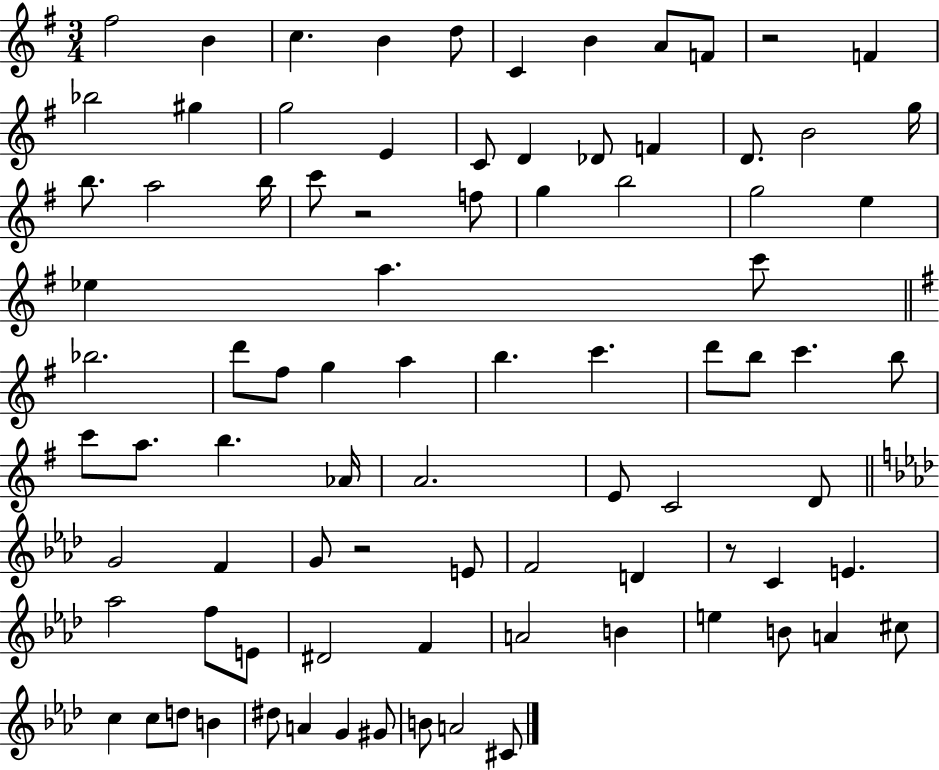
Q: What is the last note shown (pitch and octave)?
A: C#4